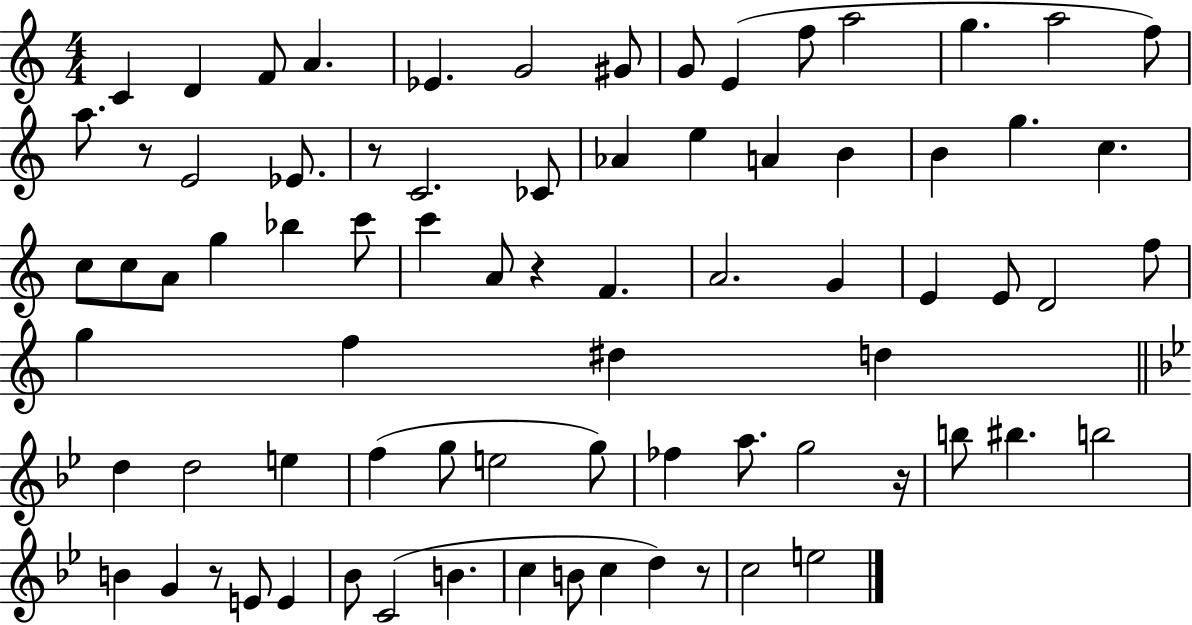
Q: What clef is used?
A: treble